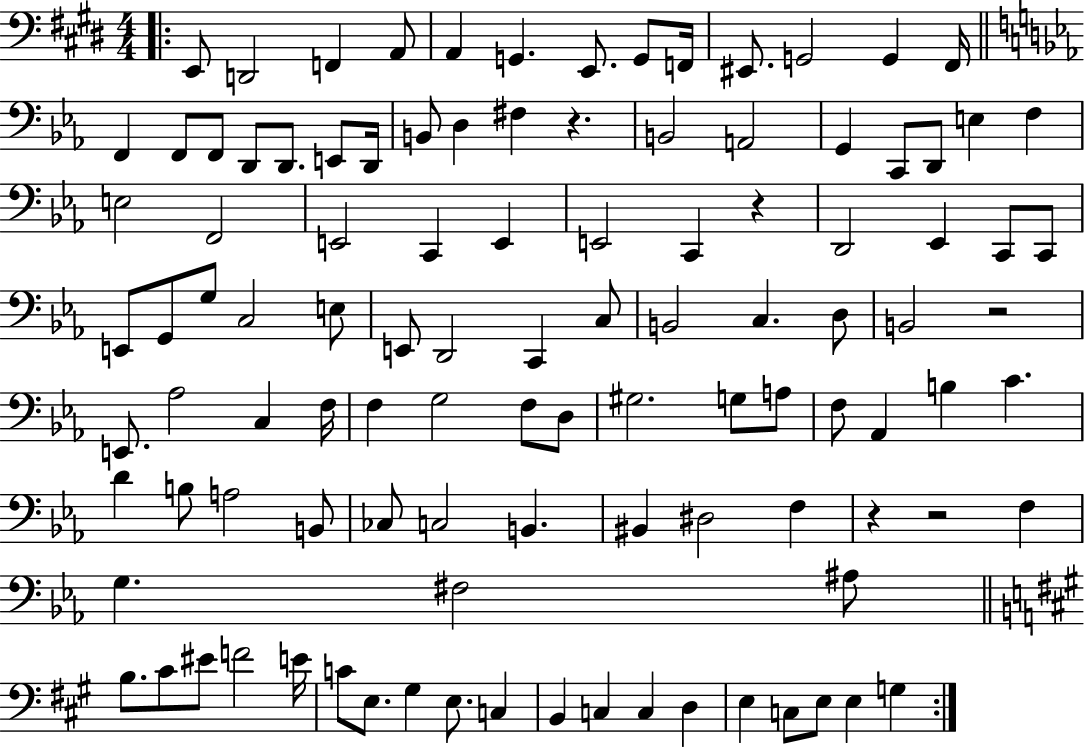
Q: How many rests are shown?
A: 5